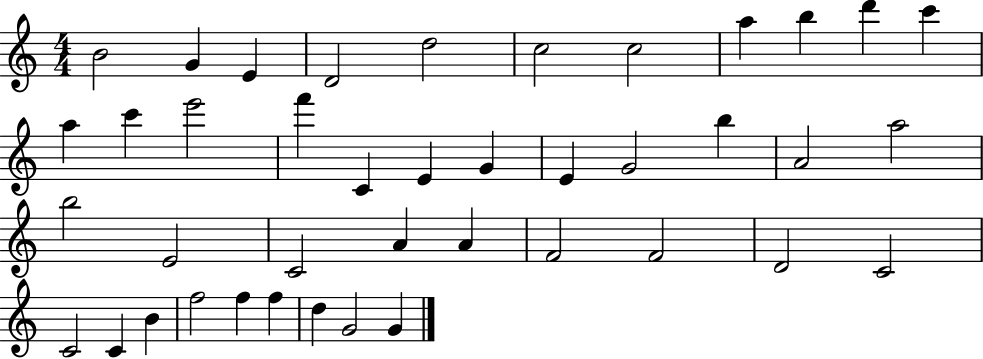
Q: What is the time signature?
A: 4/4